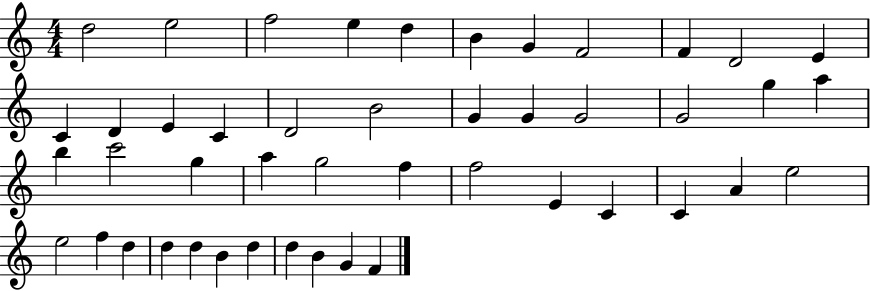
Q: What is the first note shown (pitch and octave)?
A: D5